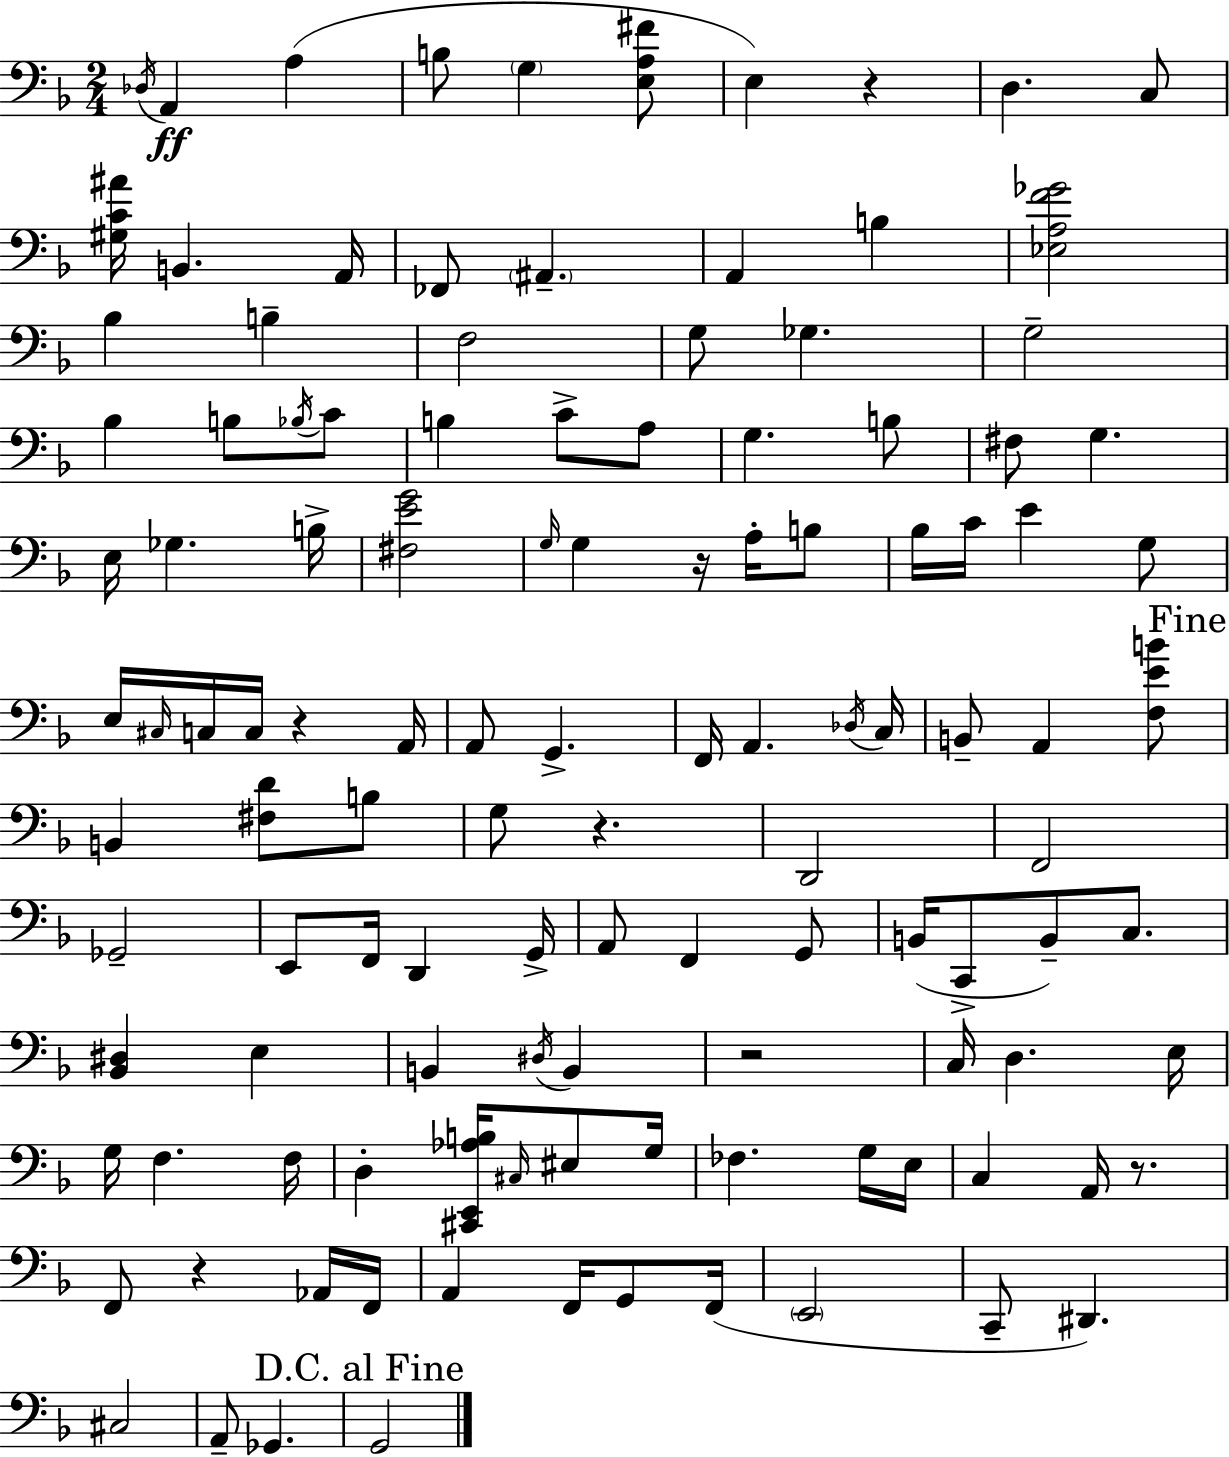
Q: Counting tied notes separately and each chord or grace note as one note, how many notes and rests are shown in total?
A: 120